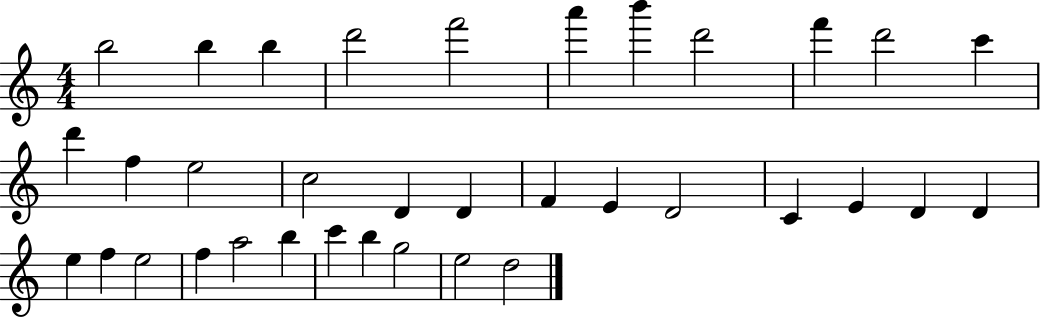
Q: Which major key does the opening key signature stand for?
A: C major